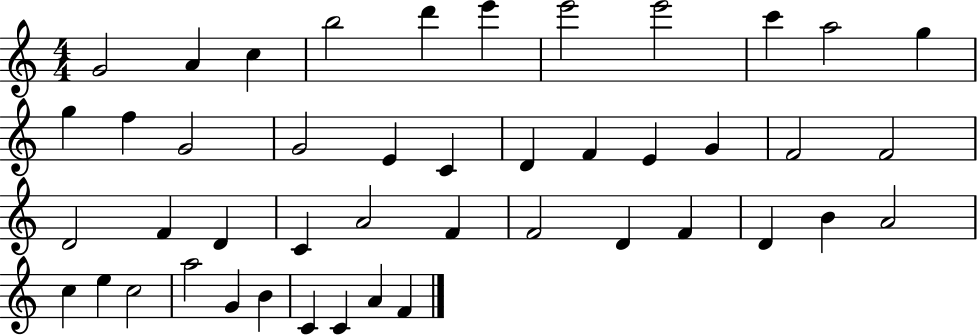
X:1
T:
M:4/4
L:1/8
K:C
G4 A2 c2 | b4 d'2 e'2 | e'4 e'4 | c'2 a4 g2 |
g2 f2 G4 | G4 E2 C2 | D2 F2 E2 G2 | F4 F4 |
D4 F2 D2 | C2 A4 F2 | F4 D2 F2 | D2 B2 A4 |
c2 e2 c4 | a4 G2 B2 | C2 C2 A2 F2 |]